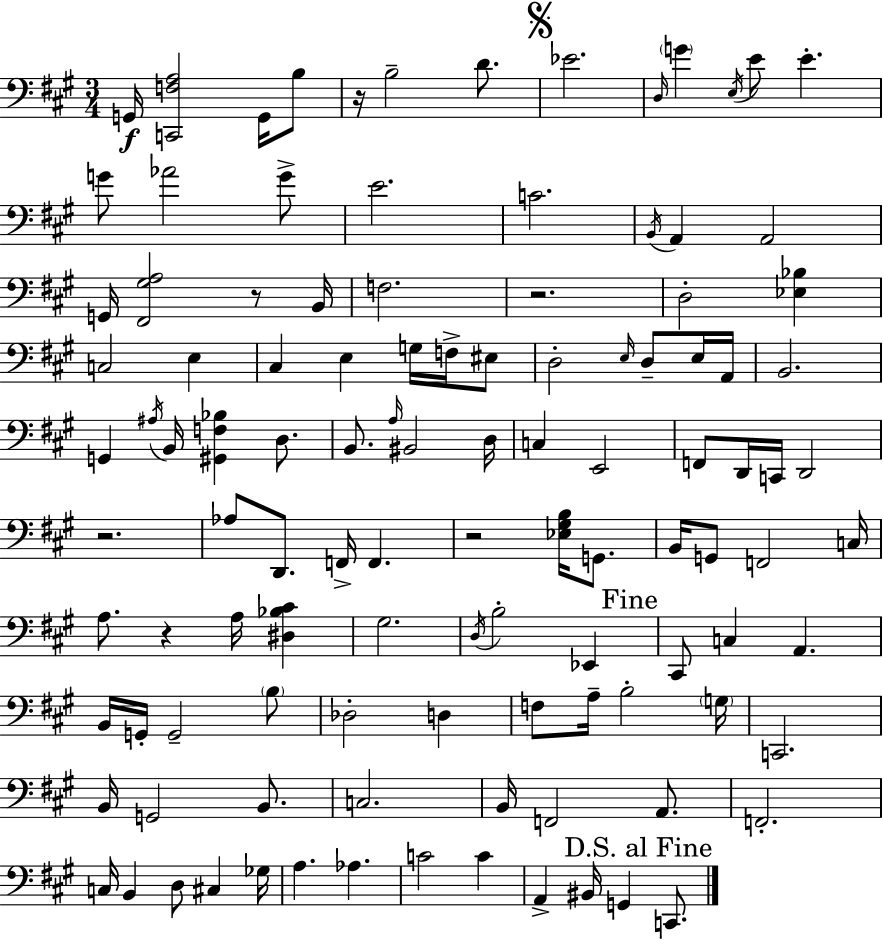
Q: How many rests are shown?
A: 6